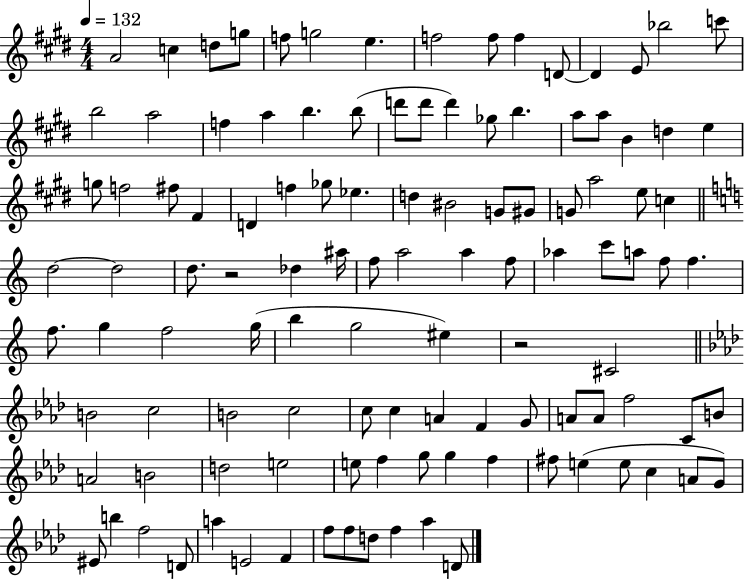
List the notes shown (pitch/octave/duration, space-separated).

A4/h C5/q D5/e G5/e F5/e G5/h E5/q. F5/h F5/e F5/q D4/e D4/q E4/e Bb5/h C6/e B5/h A5/h F5/q A5/q B5/q. B5/e D6/e D6/e D6/q Gb5/e B5/q. A5/e A5/e B4/q D5/q E5/q G5/e F5/h F#5/e F#4/q D4/q F5/q Gb5/e Eb5/q. D5/q B#4/h G4/e G#4/e G4/e A5/h E5/e C5/q D5/h D5/h D5/e. R/h Db5/q A#5/s F5/e A5/h A5/q F5/e Ab5/q C6/e A5/e F5/e F5/q. F5/e. G5/q F5/h G5/s B5/q G5/h E#5/q R/h C#4/h B4/h C5/h B4/h C5/h C5/e C5/q A4/q F4/q G4/e A4/e A4/e F5/h C4/e B4/e A4/h B4/h D5/h E5/h E5/e F5/q G5/e G5/q F5/q F#5/e E5/q E5/e C5/q A4/e G4/e E#4/e B5/q F5/h D4/e A5/q E4/h F4/q F5/e F5/e D5/e F5/q Ab5/q D4/e